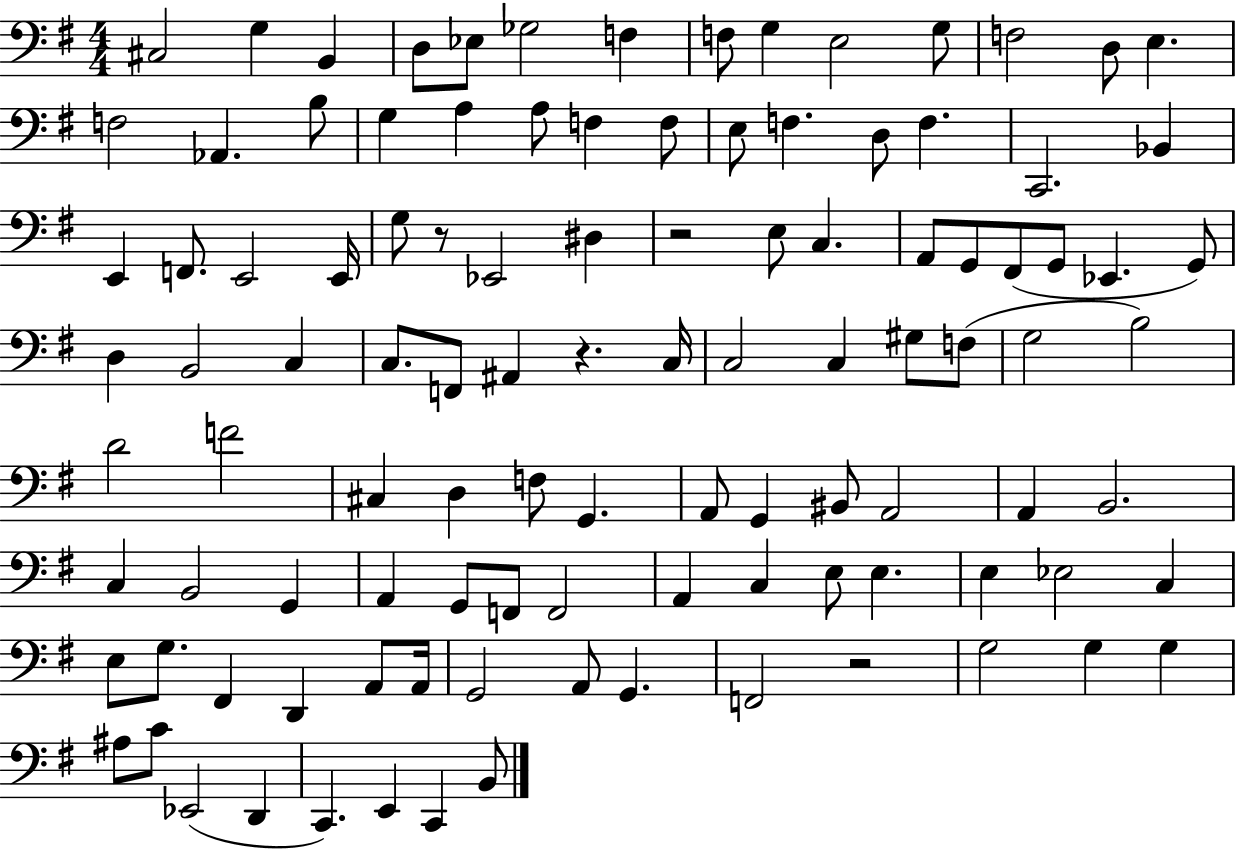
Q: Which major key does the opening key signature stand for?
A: G major